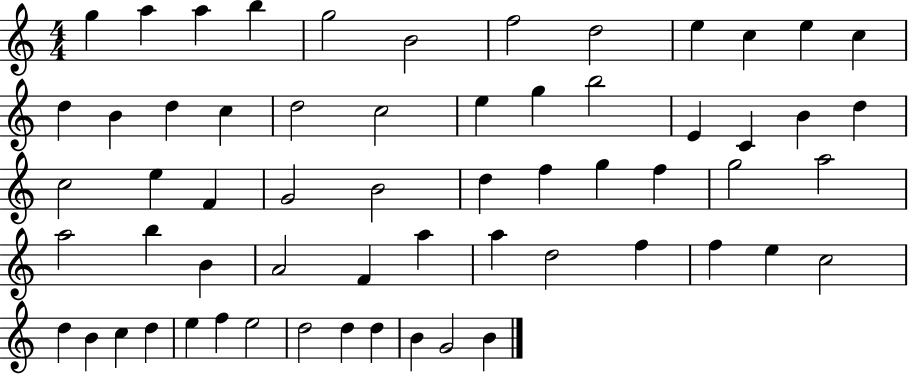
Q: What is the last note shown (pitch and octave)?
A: B4